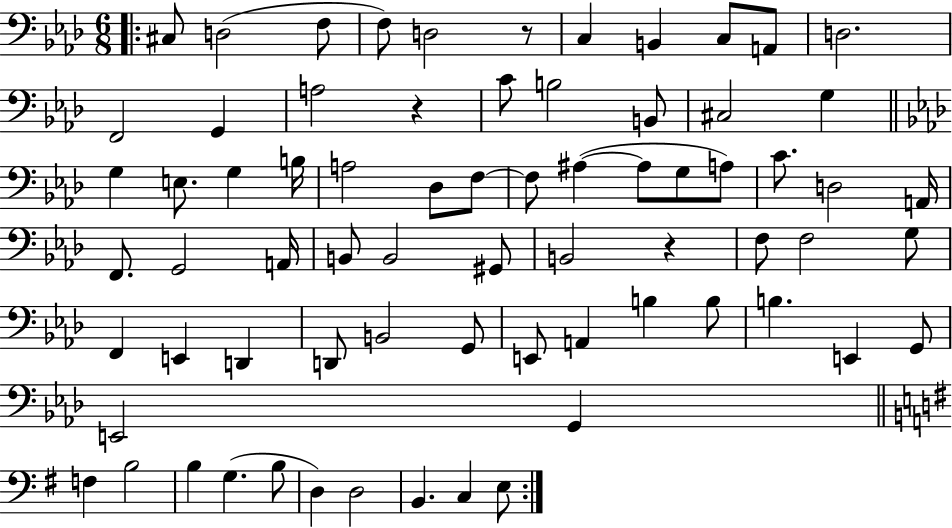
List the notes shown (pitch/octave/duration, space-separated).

C#3/e D3/h F3/e F3/e D3/h R/e C3/q B2/q C3/e A2/e D3/h. F2/h G2/q A3/h R/q C4/e B3/h B2/e C#3/h G3/q G3/q E3/e. G3/q B3/s A3/h Db3/e F3/e F3/e A#3/q A#3/e G3/e A3/e C4/e. D3/h A2/s F2/e. G2/h A2/s B2/e B2/h G#2/e B2/h R/q F3/e F3/h G3/e F2/q E2/q D2/q D2/e B2/h G2/e E2/e A2/q B3/q B3/e B3/q. E2/q G2/e E2/h G2/q F3/q B3/h B3/q G3/q. B3/e D3/q D3/h B2/q. C3/q E3/e